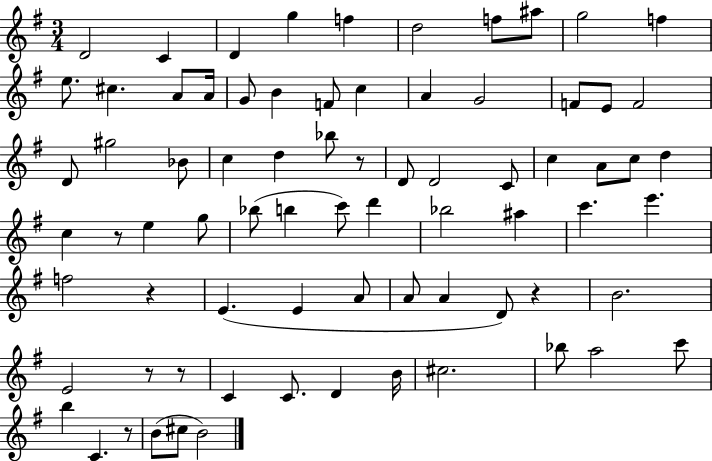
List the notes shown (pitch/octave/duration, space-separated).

D4/h C4/q D4/q G5/q F5/q D5/h F5/e A#5/e G5/h F5/q E5/e. C#5/q. A4/e A4/s G4/e B4/q F4/e C5/q A4/q G4/h F4/e E4/e F4/h D4/e G#5/h Bb4/e C5/q D5/q Bb5/e R/e D4/e D4/h C4/e C5/q A4/e C5/e D5/q C5/q R/e E5/q G5/e Bb5/e B5/q C6/e D6/q Bb5/h A#5/q C6/q. E6/q. F5/h R/q E4/q. E4/q A4/e A4/e A4/q D4/e R/q B4/h. E4/h R/e R/e C4/q C4/e. D4/q B4/s C#5/h. Bb5/e A5/h C6/e B5/q C4/q. R/e B4/e C#5/e B4/h